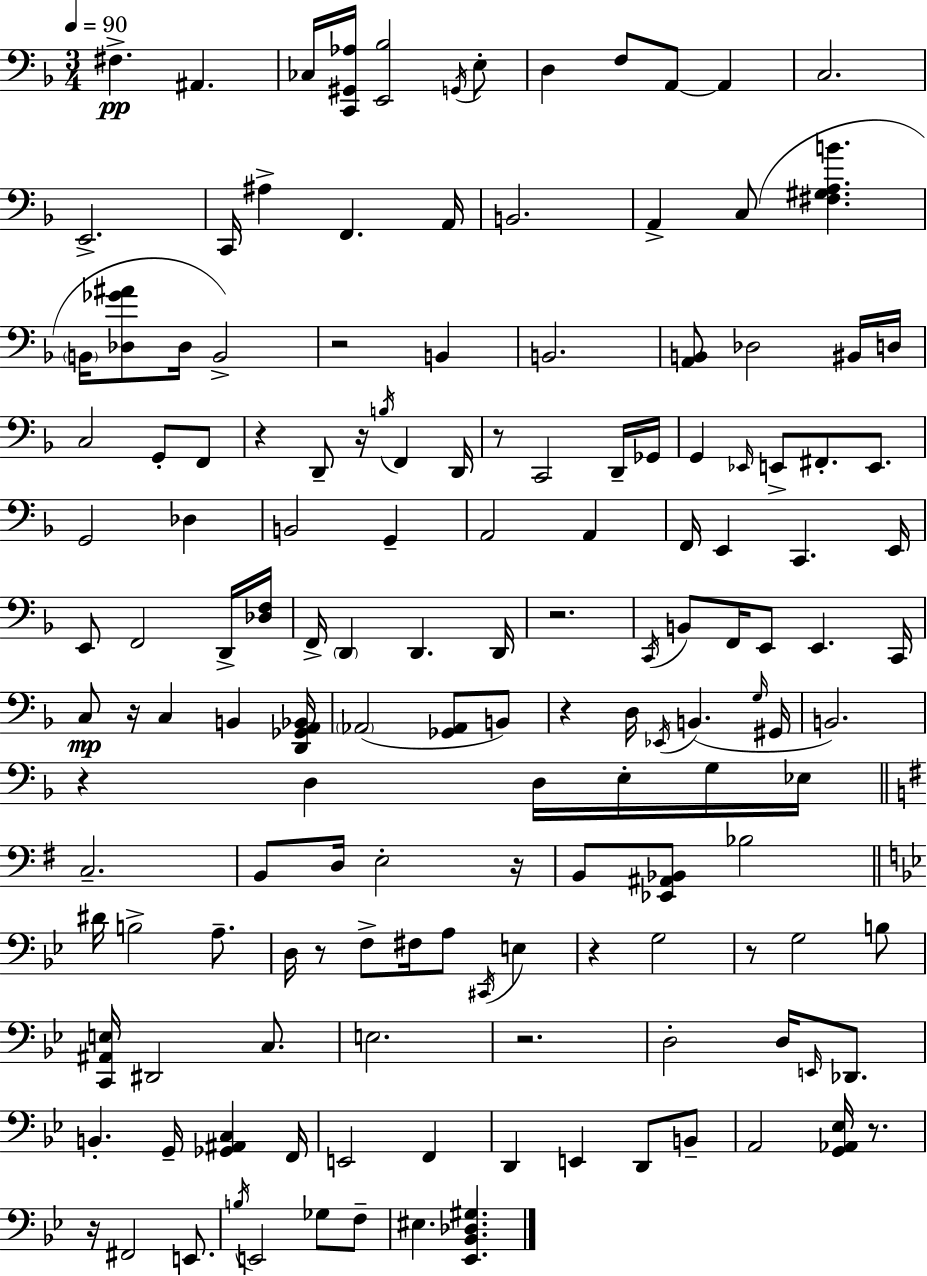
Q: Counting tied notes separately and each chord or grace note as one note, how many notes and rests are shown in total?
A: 150